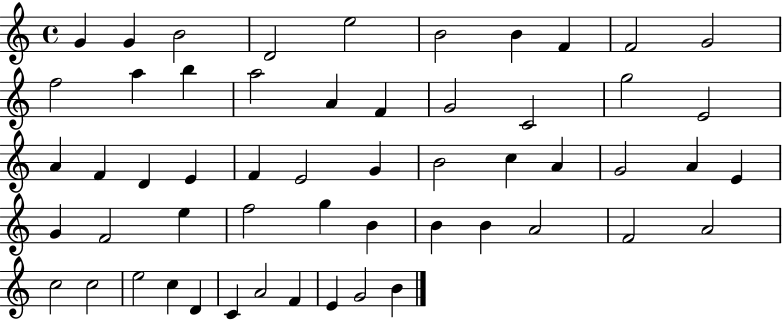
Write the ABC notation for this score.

X:1
T:
M:C
L:1/8
K:C
G2 G2 B4 | D4 e4 | B4 B2 F2 | F4 G4 |
f4 a2 b2 | a4 A2 F2 | G4 C4 | g4 E4 |
A2 F2 D2 E2 | F2 E4 G2 | B4 c2 A2 | G4 A2 E2 |
G2 F4 e2 | f4 g2 B2 | B2 B2 A4 | F4 A4 |
c4 c4 | e4 c2 D2 | C2 A4 F2 | E2 G4 B2 |]